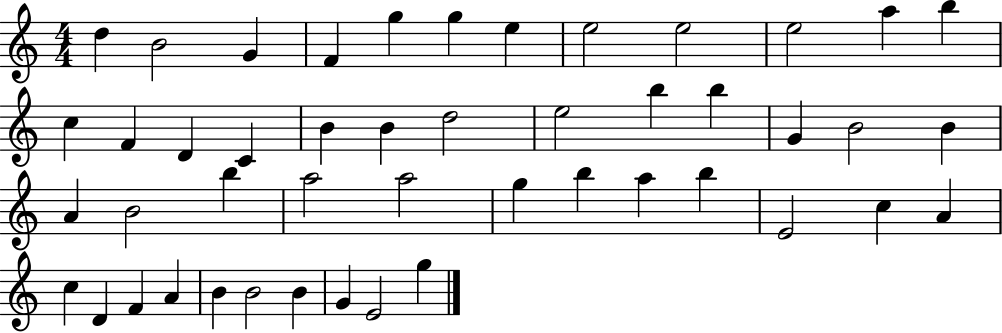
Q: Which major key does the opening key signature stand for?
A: C major